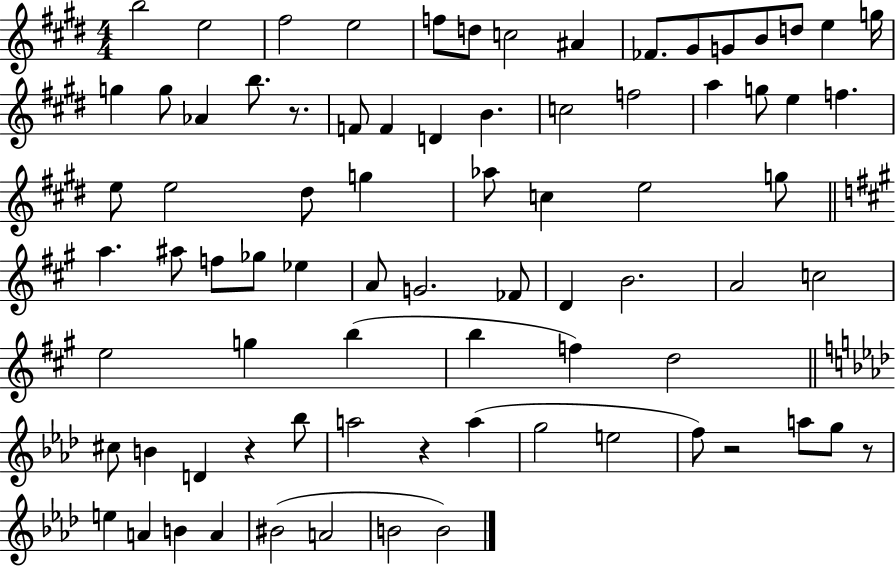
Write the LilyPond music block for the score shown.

{
  \clef treble
  \numericTimeSignature
  \time 4/4
  \key e \major
  b''2 e''2 | fis''2 e''2 | f''8 d''8 c''2 ais'4 | fes'8. gis'8 g'8 b'8 d''8 e''4 g''16 | \break g''4 g''8 aes'4 b''8. r8. | f'8 f'4 d'4 b'4. | c''2 f''2 | a''4 g''8 e''4 f''4. | \break e''8 e''2 dis''8 g''4 | aes''8 c''4 e''2 g''8 | \bar "||" \break \key a \major a''4. ais''8 f''8 ges''8 ees''4 | a'8 g'2. fes'8 | d'4 b'2. | a'2 c''2 | \break e''2 g''4 b''4( | b''4 f''4) d''2 | \bar "||" \break \key aes \major cis''8 b'4 d'4 r4 bes''8 | a''2 r4 a''4( | g''2 e''2 | f''8) r2 a''8 g''8 r8 | \break e''4 a'4 b'4 a'4 | bis'2( a'2 | b'2 b'2) | \bar "|."
}